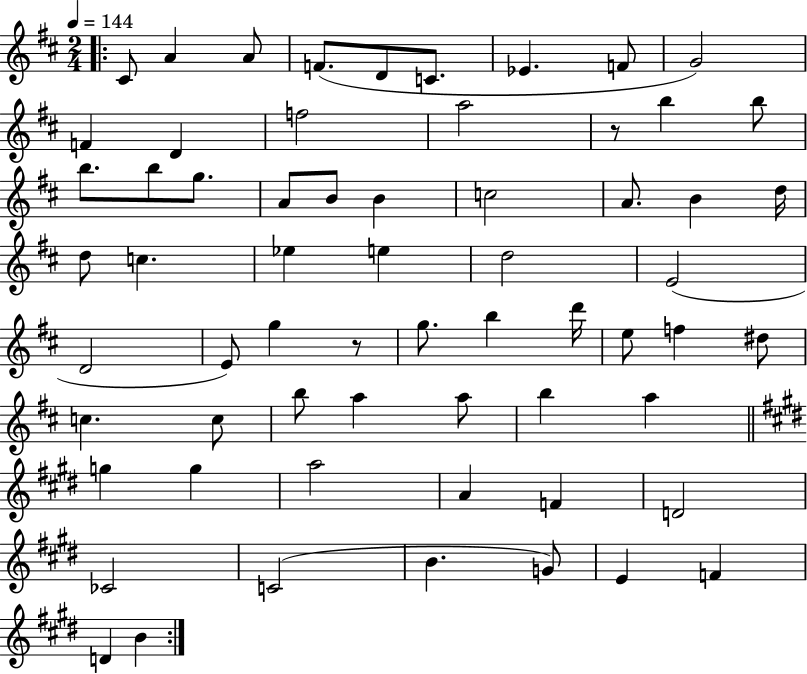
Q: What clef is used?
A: treble